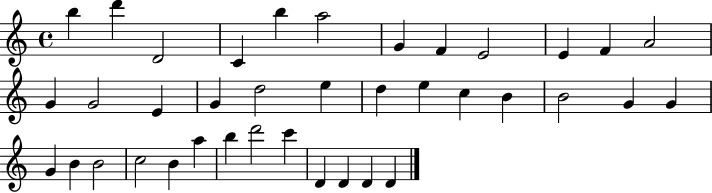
X:1
T:
M:C
L:1/8
K:C
b2 d'2 D4 | C2 b2 a4 | G2 F2 E4 | E2 F2 A4 |
G2 G4 E2 | G2 d4 e2 | d2 e2 c2 B2 | B4 G2 G2 |
G2 B2 B4 | c4 B2 a2 | b2 d'4 c'2 | D2 D2 D2 D2 |]